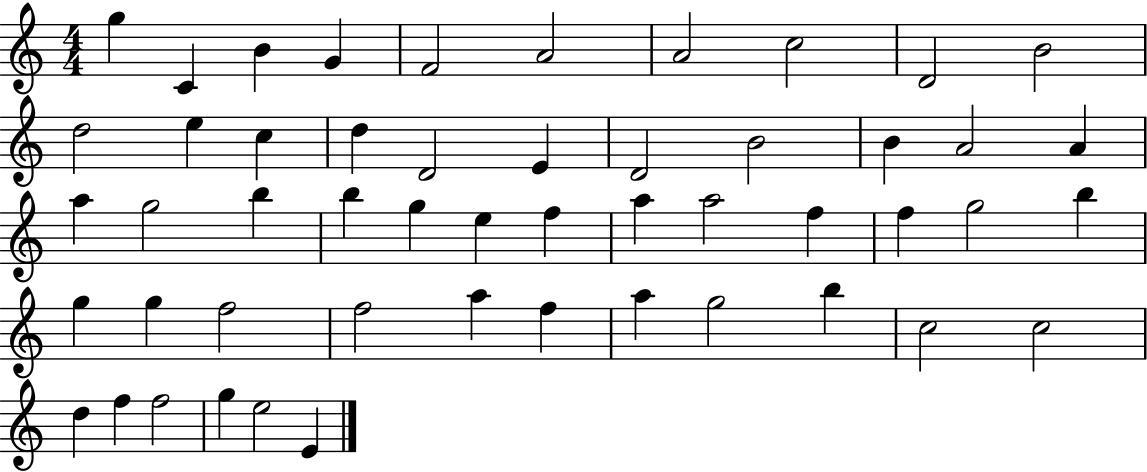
G5/q C4/q B4/q G4/q F4/h A4/h A4/h C5/h D4/h B4/h D5/h E5/q C5/q D5/q D4/h E4/q D4/h B4/h B4/q A4/h A4/q A5/q G5/h B5/q B5/q G5/q E5/q F5/q A5/q A5/h F5/q F5/q G5/h B5/q G5/q G5/q F5/h F5/h A5/q F5/q A5/q G5/h B5/q C5/h C5/h D5/q F5/q F5/h G5/q E5/h E4/q